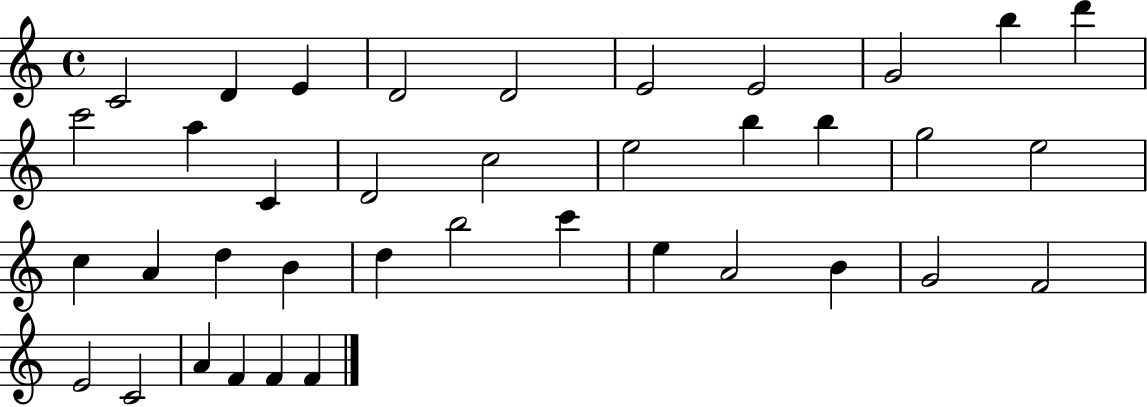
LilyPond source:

{
  \clef treble
  \time 4/4
  \defaultTimeSignature
  \key c \major
  c'2 d'4 e'4 | d'2 d'2 | e'2 e'2 | g'2 b''4 d'''4 | \break c'''2 a''4 c'4 | d'2 c''2 | e''2 b''4 b''4 | g''2 e''2 | \break c''4 a'4 d''4 b'4 | d''4 b''2 c'''4 | e''4 a'2 b'4 | g'2 f'2 | \break e'2 c'2 | a'4 f'4 f'4 f'4 | \bar "|."
}